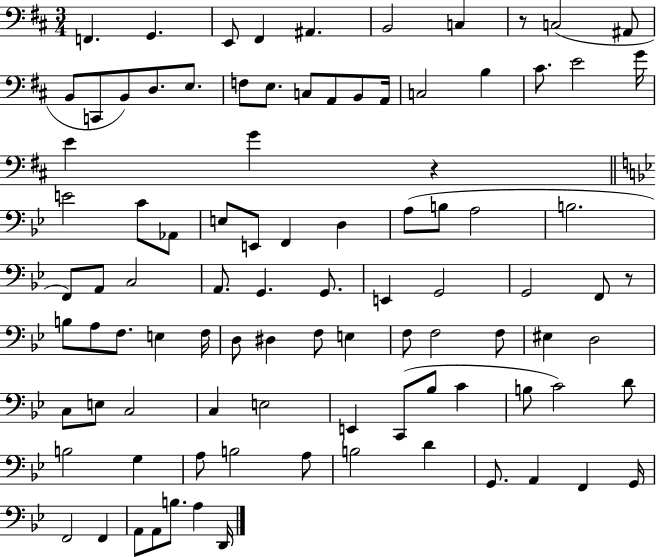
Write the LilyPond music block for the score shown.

{
  \clef bass
  \numericTimeSignature
  \time 3/4
  \key d \major
  f,4. g,4. | e,8 fis,4 ais,4. | b,2 c4 | r8 c2( ais,8 | \break b,8 c,8 b,8) d8. e8. | f8 e8. c8 a,8 b,8 a,16 | c2 b4 | cis'8. e'2 g'16 | \break e'4 g'4 r4 | \bar "||" \break \key g \minor e'2 c'8 aes,8 | e8 e,8 f,4 d4 | a8( b8 a2 | b2. | \break f,8) a,8 c2 | a,8. g,4. g,8. | e,4 g,2 | g,2 f,8 r8 | \break b8 a8 f8. e4 f16 | d8 dis4 f8 e4 | f8 f2 f8 | eis4 d2 | \break c8 e8 c2 | c4 e2 | e,4 c,8( bes8 c'4 | b8 c'2) d'8 | \break b2 g4 | a8 b2 a8 | b2 d'4 | g,8. a,4 f,4 g,16 | \break f,2 f,4 | a,8 a,8 b8. a4 d,16 | \bar "|."
}